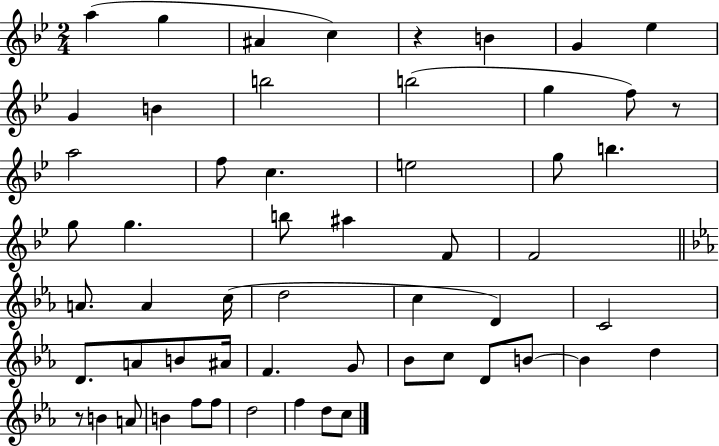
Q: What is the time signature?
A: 2/4